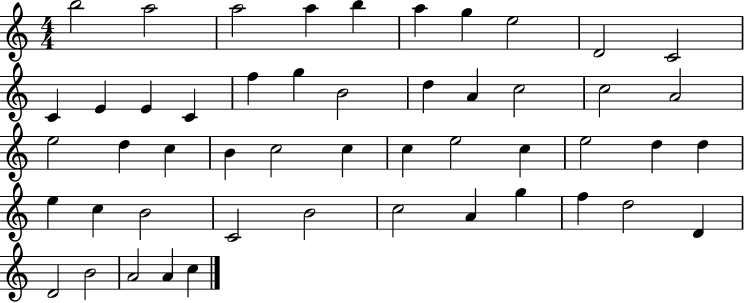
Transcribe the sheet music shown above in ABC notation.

X:1
T:
M:4/4
L:1/8
K:C
b4 a4 | a4 a2 b2 | a2 g2 e4 | D4 C4 |
C2 E2 E2 C2 | f2 g2 B4 | d2 A2 c4 | c4 A4 |
e4 d2 c2 | B2 c4 c2 | c2 e4 c2 | e4 d2 d2 |
e2 c2 B4 | C4 B4 | c4 A2 g2 | f2 d4 D2 |
D4 B4 | A4 A2 c2 |]